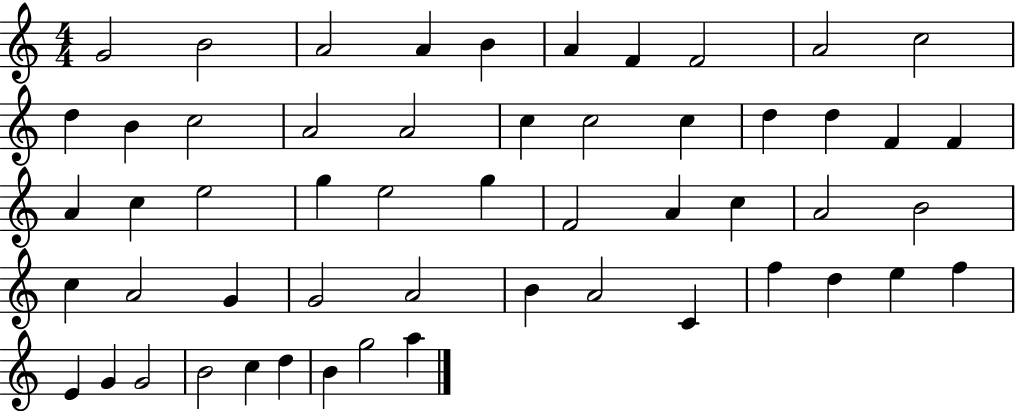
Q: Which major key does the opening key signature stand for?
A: C major